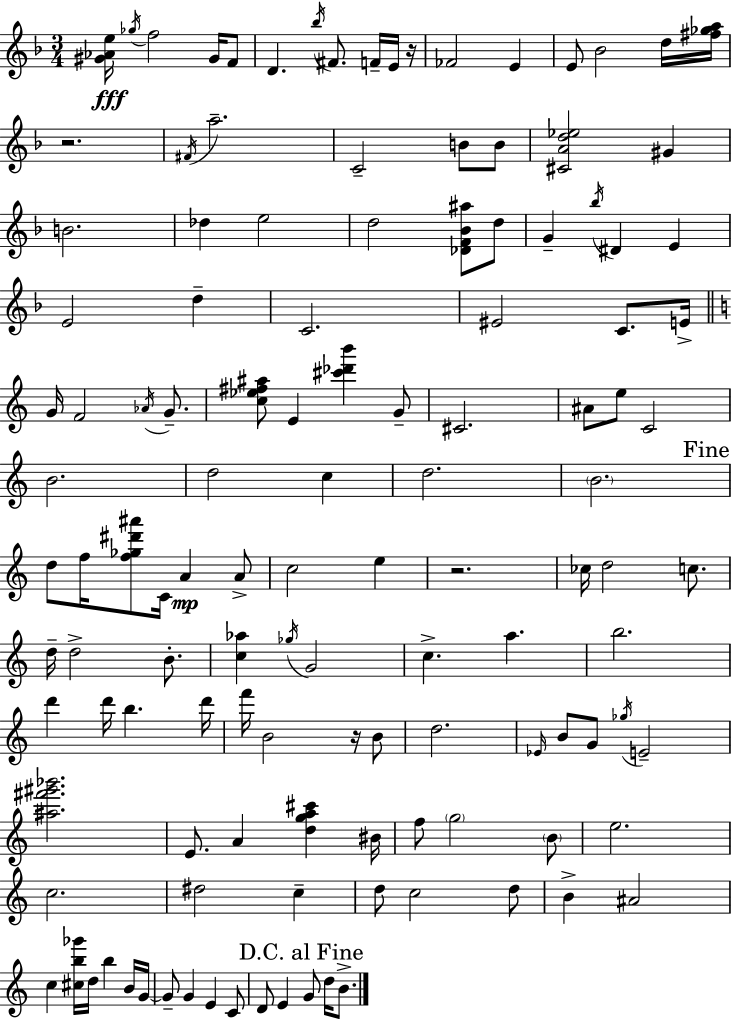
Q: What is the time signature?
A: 3/4